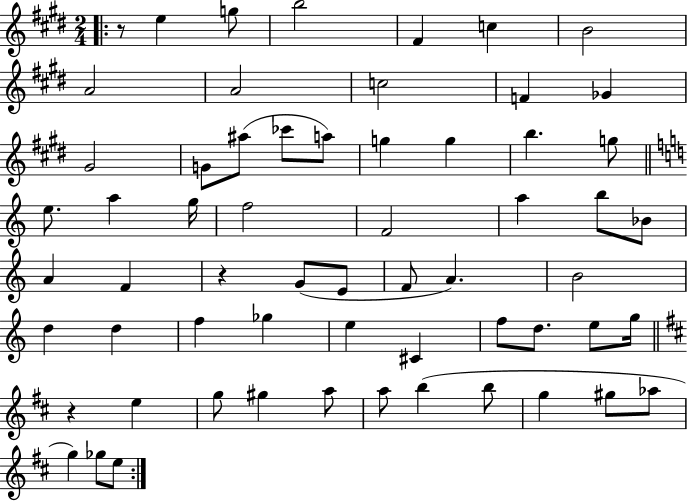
X:1
T:
M:2/4
L:1/8
K:E
|: z e2 =g | b4 | F2 =c2 | B4 |
A4 | A4 | =c4 | =F2 _G2 |
G4 | =G (^a _c' =a) | =g2 =g2 | b3 =g ||
K:C
e3/2 a2 g/2 | f4 | F4 | a2 b _B |
A2 F2 | z2 (G E | F A3) | B4 |
d2 d2 | f2 _g2 | e2 ^C2 | f d3/2 e g/2 ||
K:D
z2 e2 | g ^g2 a | a (b2 b | g2 ^g _a |
g2) _g e :|